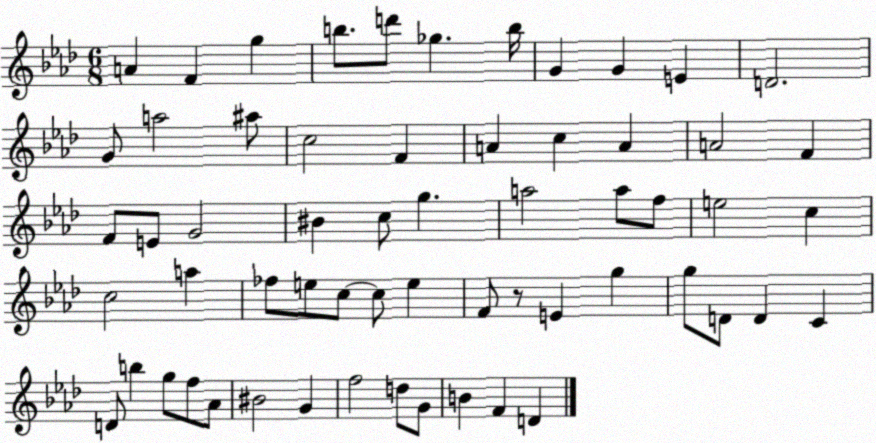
X:1
T:
M:6/8
L:1/8
K:Ab
=A2 F2 g2 | =b3/2 =d' _g3 =b/2 | G2 G2 =E2 | =D6 |
G =a4 ^a | c4 F2 | =A2 c2 =A2 | =A4 F2 |
F =E G4 | ^B2 c g3 | =a4 =a f | =e4 c2 |
c4 =a2 | _f =e c- c =e2 | F z =E2 g2 | g =D =D2 C2 |
=D =b2 g f A | ^B4 G2 | f4 =d G | =B2 F2 =D2 |]